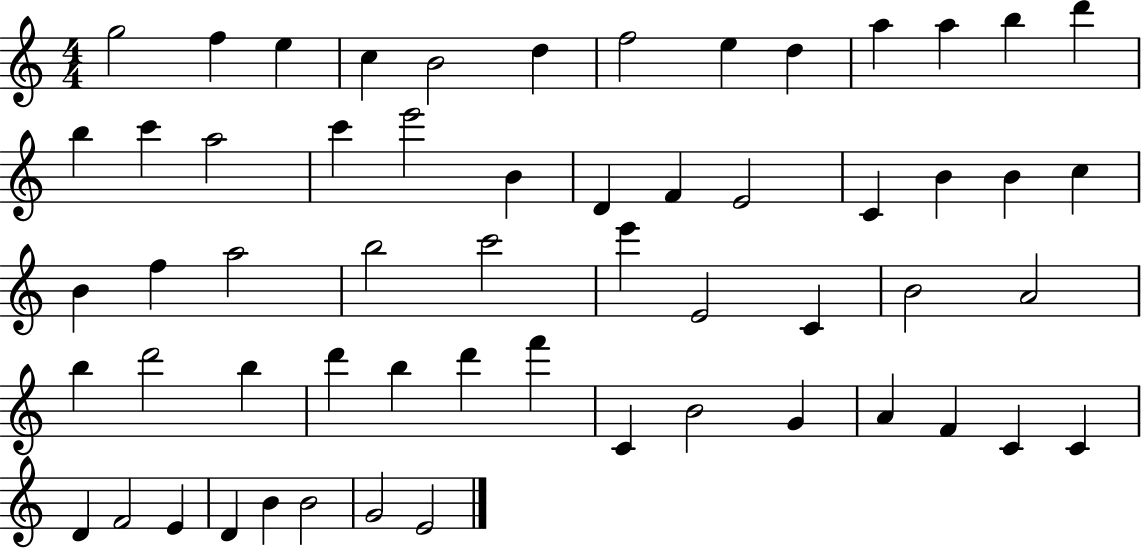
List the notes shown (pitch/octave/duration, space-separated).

G5/h F5/q E5/q C5/q B4/h D5/q F5/h E5/q D5/q A5/q A5/q B5/q D6/q B5/q C6/q A5/h C6/q E6/h B4/q D4/q F4/q E4/h C4/q B4/q B4/q C5/q B4/q F5/q A5/h B5/h C6/h E6/q E4/h C4/q B4/h A4/h B5/q D6/h B5/q D6/q B5/q D6/q F6/q C4/q B4/h G4/q A4/q F4/q C4/q C4/q D4/q F4/h E4/q D4/q B4/q B4/h G4/h E4/h